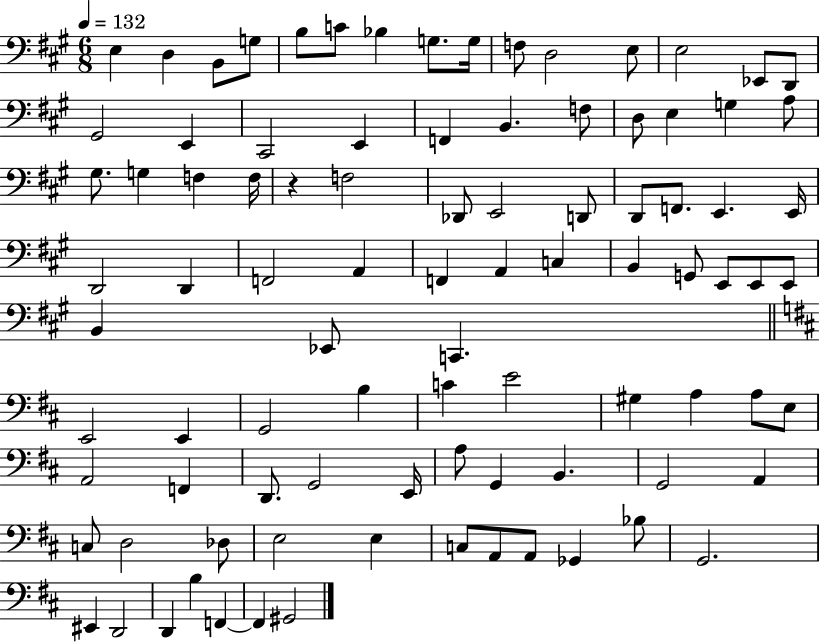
{
  \clef bass
  \numericTimeSignature
  \time 6/8
  \key a \major
  \tempo 4 = 132
  e4 d4 b,8 g8 | b8 c'8 bes4 g8. g16 | f8 d2 e8 | e2 ees,8 d,8 | \break gis,2 e,4 | cis,2 e,4 | f,4 b,4. f8 | d8 e4 g4 a8 | \break gis8. g4 f4 f16 | r4 f2 | des,8 e,2 d,8 | d,8 f,8. e,4. e,16 | \break d,2 d,4 | f,2 a,4 | f,4 a,4 c4 | b,4 g,8 e,8 e,8 e,8 | \break b,4 ees,8 c,4. | \bar "||" \break \key d \major e,2 e,4 | g,2 b4 | c'4 e'2 | gis4 a4 a8 e8 | \break a,2 f,4 | d,8. g,2 e,16 | a8 g,4 b,4. | g,2 a,4 | \break c8 d2 des8 | e2 e4 | c8 a,8 a,8 ges,4 bes8 | g,2. | \break eis,4 d,2 | d,4 b4 f,4~ | f,4 gis,2 | \bar "|."
}